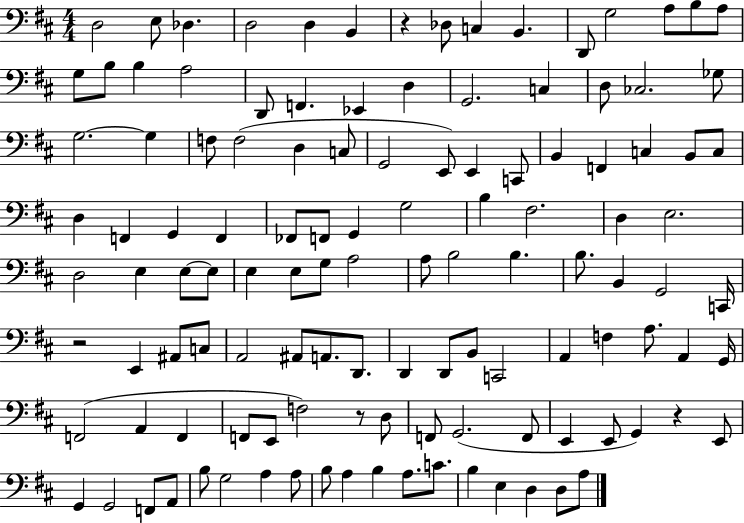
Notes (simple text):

D3/h E3/e Db3/q. D3/h D3/q B2/q R/q Db3/e C3/q B2/q. D2/e G3/h A3/e B3/e A3/e G3/e B3/e B3/q A3/h D2/e F2/q. Eb2/q D3/q G2/h. C3/q D3/e Cb3/h. Gb3/e G3/h. G3/q F3/e F3/h D3/q C3/e G2/h E2/e E2/q C2/e B2/q F2/q C3/q B2/e C3/e D3/q F2/q G2/q F2/q Fb2/e F2/e G2/q G3/h B3/q F#3/h. D3/q E3/h. D3/h E3/q E3/e E3/e E3/q E3/e G3/e A3/h A3/e B3/h B3/q. B3/e. B2/q G2/h C2/s R/h E2/q A#2/e C3/e A2/h A#2/e A2/e. D2/e. D2/q D2/e B2/e C2/h A2/q F3/q A3/e. A2/q G2/s F2/h A2/q F2/q F2/e E2/e F3/h R/e D3/e F2/e G2/h. F2/e E2/q E2/e G2/q R/q E2/e G2/q G2/h F2/e A2/e B3/e G3/h A3/q A3/e B3/e A3/q B3/q A3/e. C4/e. B3/q E3/q D3/q D3/e A3/e